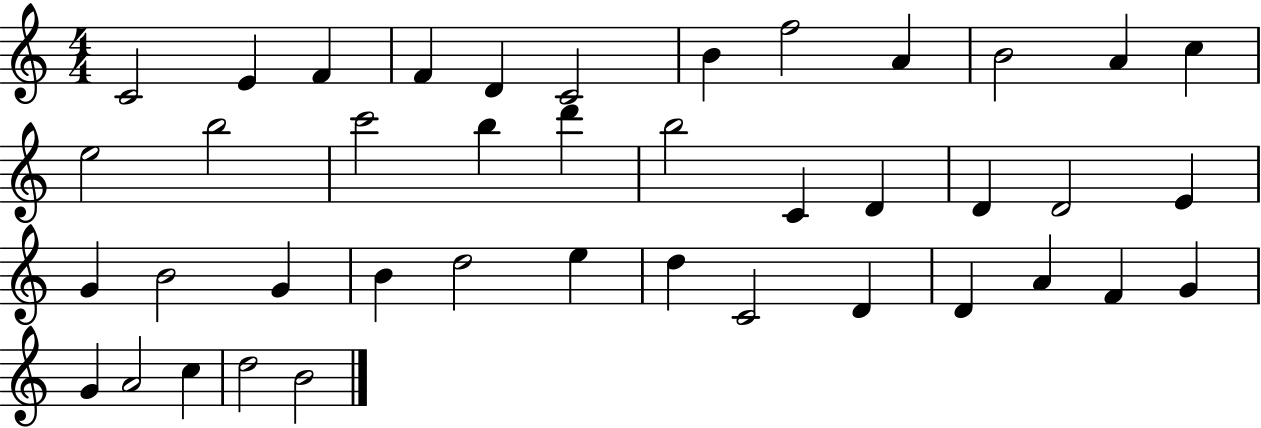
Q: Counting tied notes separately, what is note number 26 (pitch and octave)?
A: G4